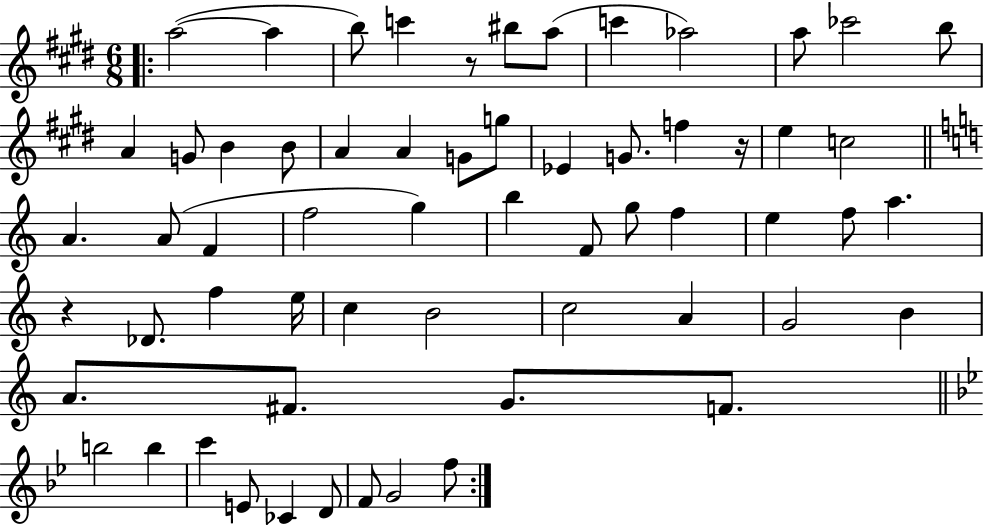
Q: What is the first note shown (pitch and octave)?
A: A5